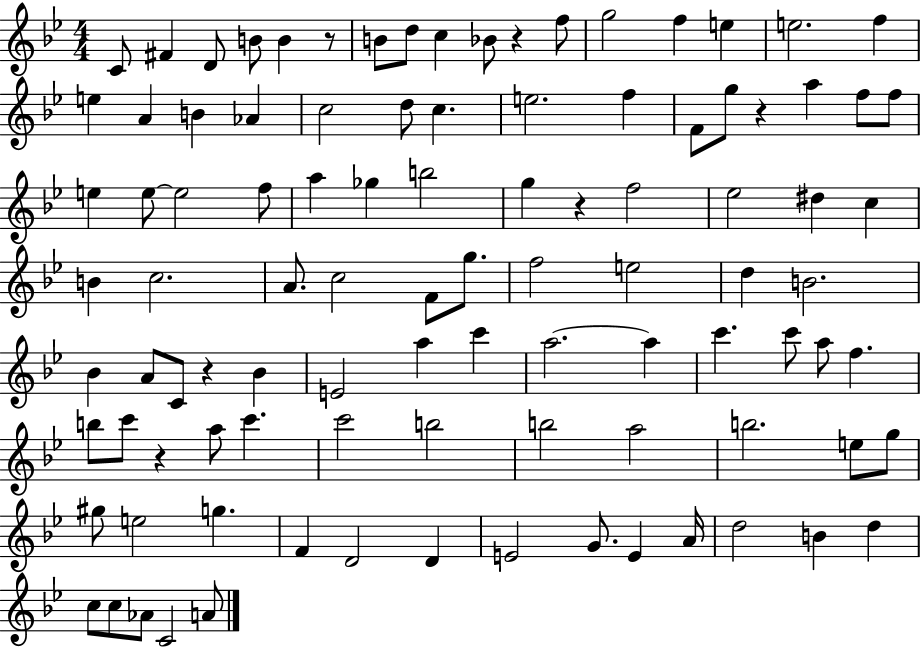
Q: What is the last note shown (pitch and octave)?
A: A4